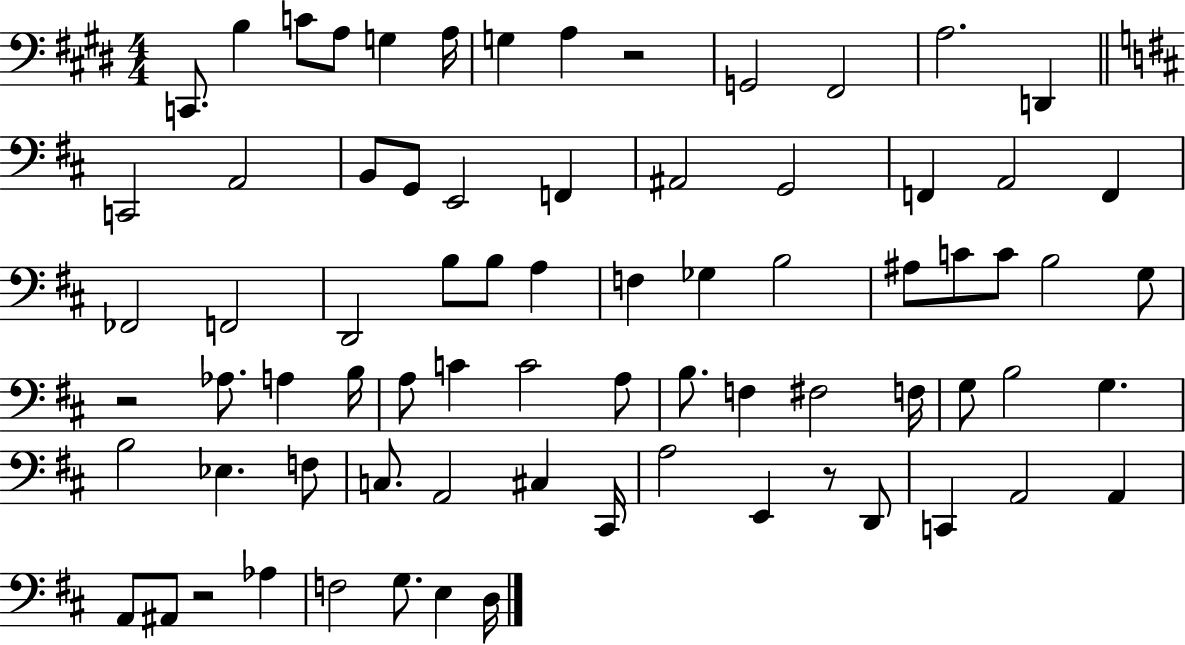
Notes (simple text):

C2/e. B3/q C4/e A3/e G3/q A3/s G3/q A3/q R/h G2/h F#2/h A3/h. D2/q C2/h A2/h B2/e G2/e E2/h F2/q A#2/h G2/h F2/q A2/h F2/q Fb2/h F2/h D2/h B3/e B3/e A3/q F3/q Gb3/q B3/h A#3/e C4/e C4/e B3/h G3/e R/h Ab3/e. A3/q B3/s A3/e C4/q C4/h A3/e B3/e. F3/q F#3/h F3/s G3/e B3/h G3/q. B3/h Eb3/q. F3/e C3/e. A2/h C#3/q C#2/s A3/h E2/q R/e D2/e C2/q A2/h A2/q A2/e A#2/e R/h Ab3/q F3/h G3/e. E3/q D3/s